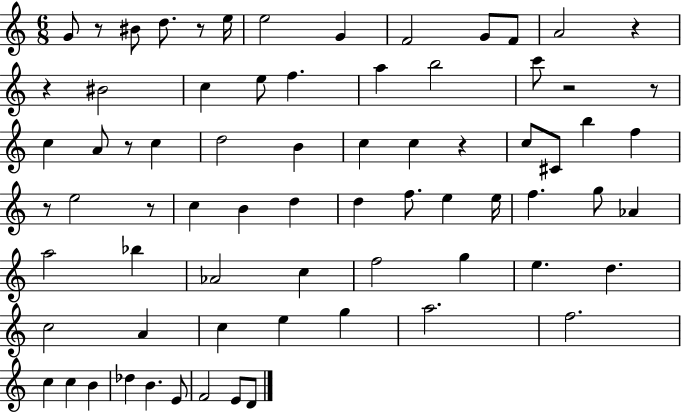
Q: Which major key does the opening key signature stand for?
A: C major